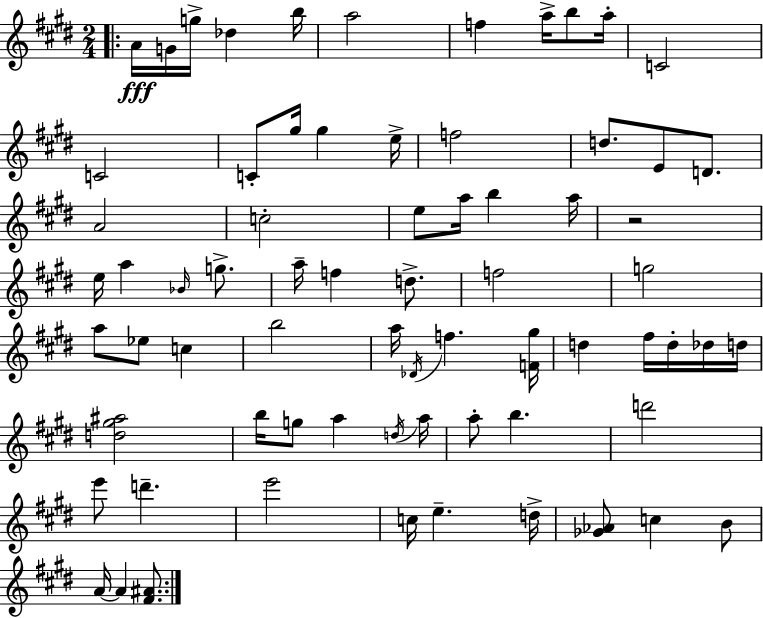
A4/s G4/s G5/s Db5/q B5/s A5/h F5/q A5/s B5/e A5/s C4/h C4/h C4/e G#5/s G#5/q E5/s F5/h D5/e. E4/e D4/e. A4/h C5/h E5/e A5/s B5/q A5/s R/h E5/s A5/q {Bb4/s} G5/e. A5/s F5/q D5/e. F5/h G5/h A5/e Eb5/e C5/q B5/h A5/s {Db4/s} F5/q. [F4,G#5]/s D5/q F#5/s D5/s Db5/s D5/s [D5,G#5,A#5]/h B5/s G5/e A5/q {D5/s} A5/s A5/e B5/q. D6/h E6/e D6/q. E6/h C5/s E5/q. D5/s [Gb4,Ab4]/e C5/q B4/e A4/s A4/q [F#4,A#4]/e.